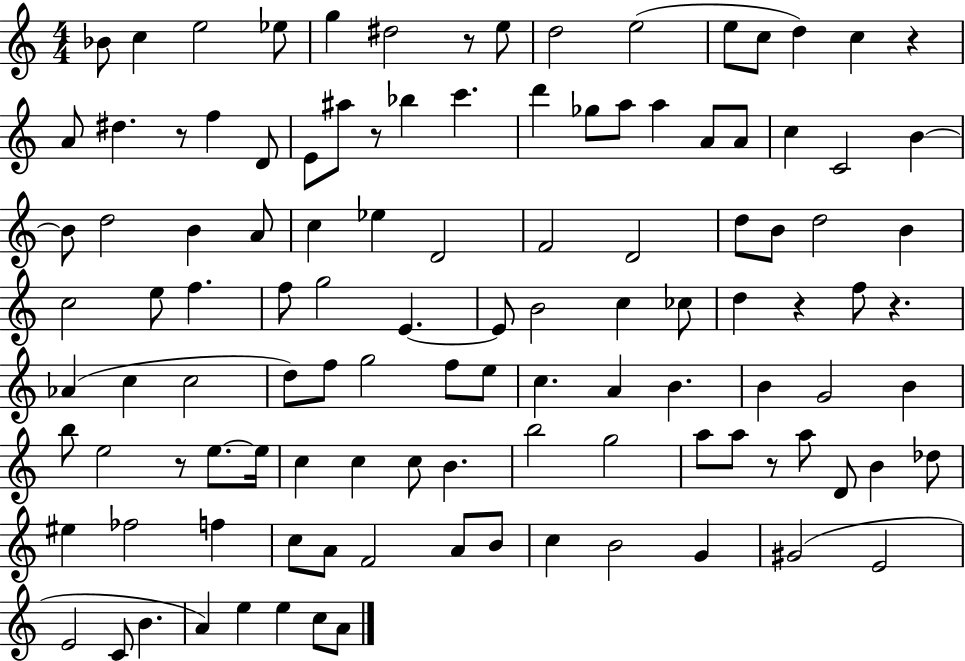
Bb4/e C5/q E5/h Eb5/e G5/q D#5/h R/e E5/e D5/h E5/h E5/e C5/e D5/q C5/q R/q A4/e D#5/q. R/e F5/q D4/e E4/e A#5/e R/e Bb5/q C6/q. D6/q Gb5/e A5/e A5/q A4/e A4/e C5/q C4/h B4/q B4/e D5/h B4/q A4/e C5/q Eb5/q D4/h F4/h D4/h D5/e B4/e D5/h B4/q C5/h E5/e F5/q. F5/e G5/h E4/q. E4/e B4/h C5/q Cb5/e D5/q R/q F5/e R/q. Ab4/q C5/q C5/h D5/e F5/e G5/h F5/e E5/e C5/q. A4/q B4/q. B4/q G4/h B4/q B5/e E5/h R/e E5/e. E5/s C5/q C5/q C5/e B4/q. B5/h G5/h A5/e A5/e R/e A5/e D4/e B4/q Db5/e E#5/q Fb5/h F5/q C5/e A4/e F4/h A4/e B4/e C5/q B4/h G4/q G#4/h E4/h E4/h C4/e B4/q. A4/q E5/q E5/q C5/e A4/e